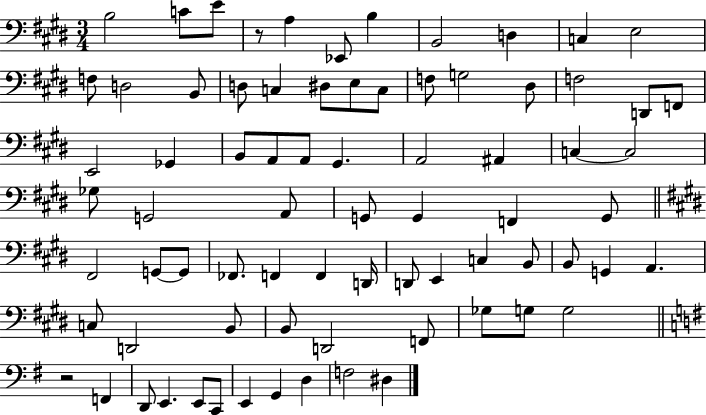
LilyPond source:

{
  \clef bass
  \numericTimeSignature
  \time 3/4
  \key e \major
  b2 c'8 e'8 | r8 a4 ees,8 b4 | b,2 d4 | c4 e2 | \break f8 d2 b,8 | d8 c4 dis8 e8 c8 | f8 g2 dis8 | f2 d,8 f,8 | \break e,2 ges,4 | b,8 a,8 a,8 gis,4. | a,2 ais,4 | c4~ c2 | \break ges8 g,2 a,8 | g,8 g,4 f,4 g,8 | \bar "||" \break \key e \major fis,2 g,8~ g,8 | fes,8. f,4 f,4 d,16 | d,8 e,4 c4 b,8 | b,8 g,4 a,4. | \break c8 d,2 b,8 | b,8 d,2 f,8 | ges8 g8 g2 | \bar "||" \break \key g \major r2 f,4 | d,8 e,4. e,8 c,8 | e,4 g,4 d4 | f2 dis4 | \break \bar "|."
}